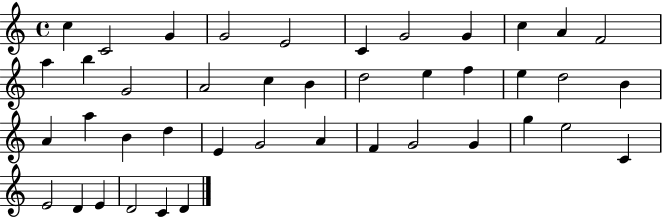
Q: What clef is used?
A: treble